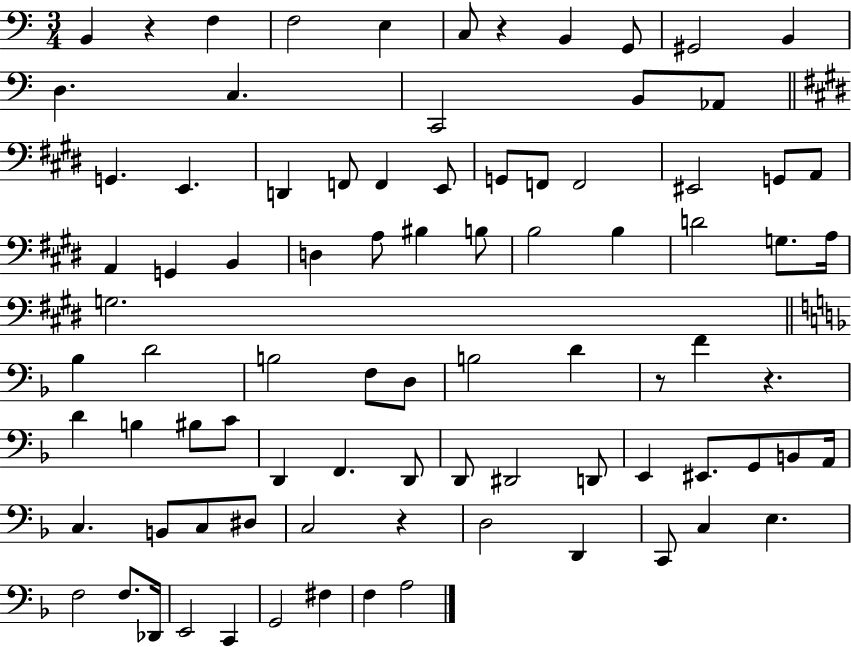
B2/q R/q F3/q F3/h E3/q C3/e R/q B2/q G2/e G#2/h B2/q D3/q. C3/q. C2/h B2/e Ab2/e G2/q. E2/q. D2/q F2/e F2/q E2/e G2/e F2/e F2/h E#2/h G2/e A2/e A2/q G2/q B2/q D3/q A3/e B#3/q B3/e B3/h B3/q D4/h G3/e. A3/s G3/h. Bb3/q D4/h B3/h F3/e D3/e B3/h D4/q R/e F4/q R/q. D4/q B3/q B#3/e C4/e D2/q F2/q. D2/e D2/e D#2/h D2/e E2/q E#2/e. G2/e B2/e A2/s C3/q. B2/e C3/e D#3/e C3/h R/q D3/h D2/q C2/e C3/q E3/q. F3/h F3/e. Db2/s E2/h C2/q G2/h F#3/q F3/q A3/h